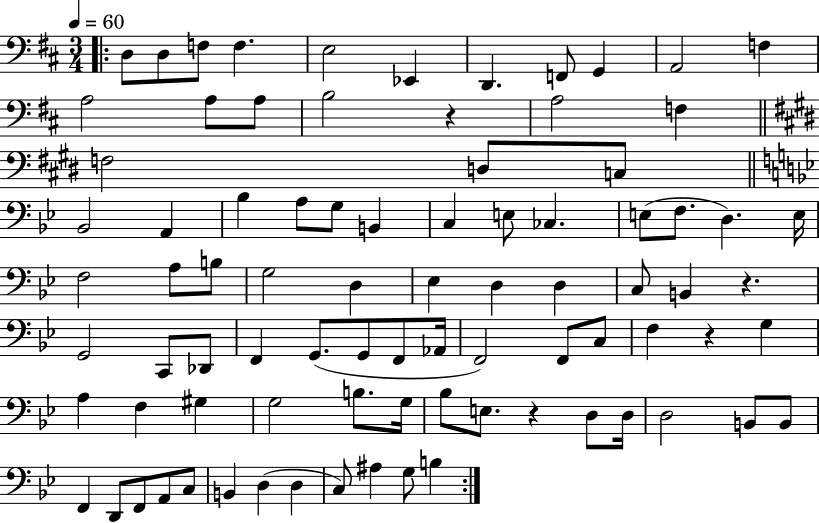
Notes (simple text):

D3/e D3/e F3/e F3/q. E3/h Eb2/q D2/q. F2/e G2/q A2/h F3/q A3/h A3/e A3/e B3/h R/q A3/h F3/q F3/h D3/e C3/e Bb2/h A2/q Bb3/q A3/e G3/e B2/q C3/q E3/e Cb3/q. E3/e F3/e. D3/q. E3/s F3/h A3/e B3/e G3/h D3/q Eb3/q D3/q D3/q C3/e B2/q R/q. G2/h C2/e Db2/e F2/q G2/e. G2/e F2/e Ab2/s F2/h F2/e C3/e F3/q R/q G3/q A3/q F3/q G#3/q G3/h B3/e. G3/s Bb3/e E3/e. R/q D3/e D3/s D3/h B2/e B2/e F2/q D2/e F2/e A2/e C3/e B2/q D3/q D3/q C3/e A#3/q G3/e B3/q